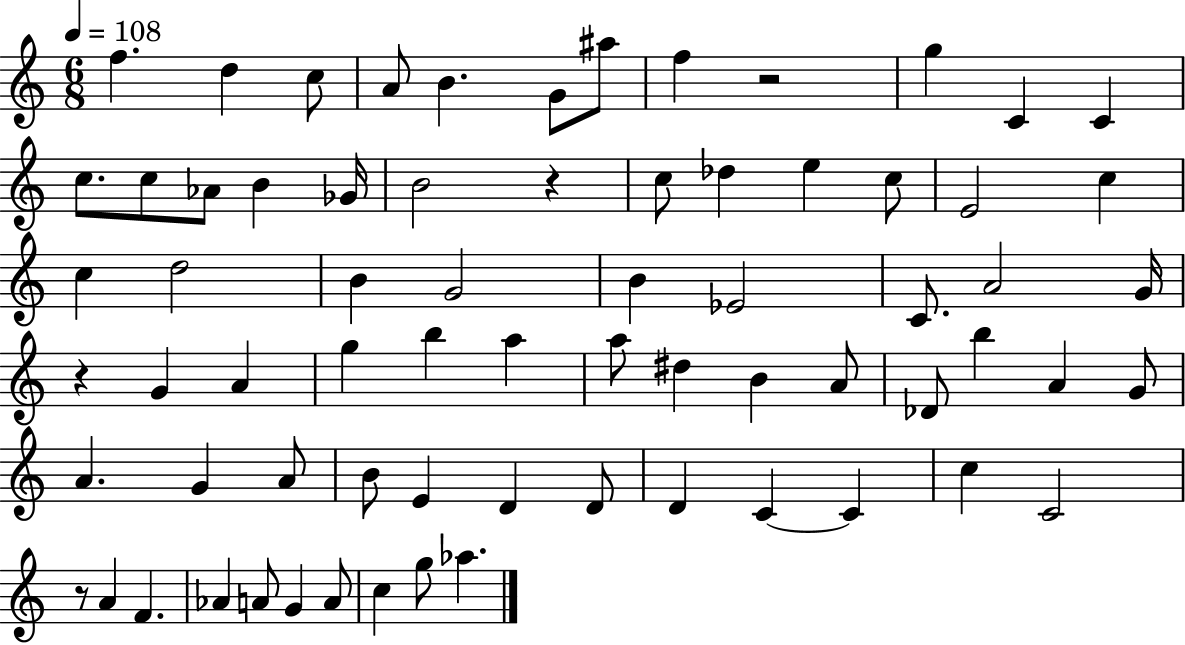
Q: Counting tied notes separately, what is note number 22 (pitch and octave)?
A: E4